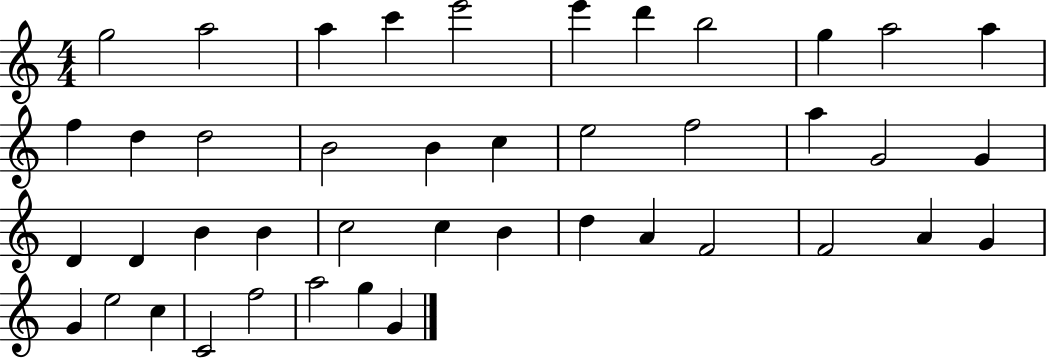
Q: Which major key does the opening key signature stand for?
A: C major